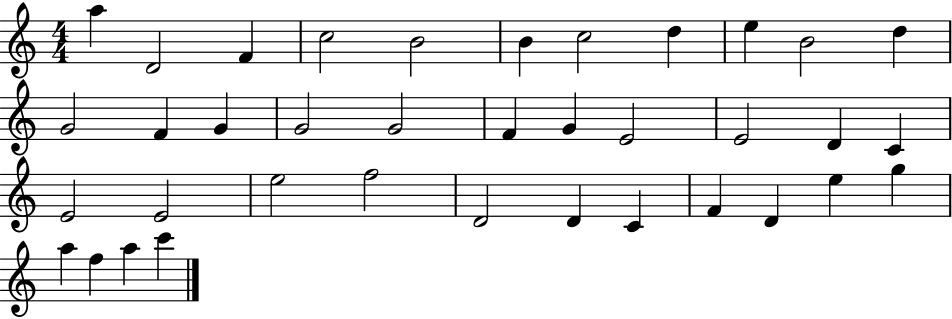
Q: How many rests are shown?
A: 0